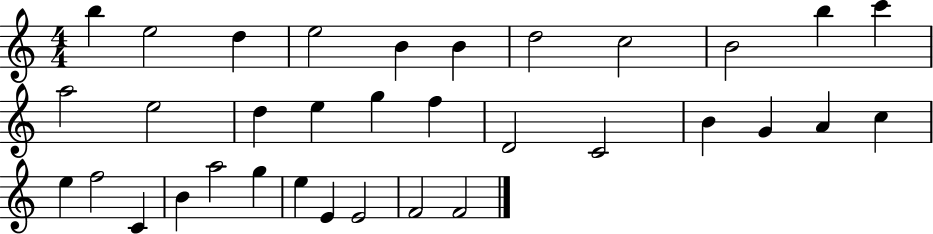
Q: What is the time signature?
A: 4/4